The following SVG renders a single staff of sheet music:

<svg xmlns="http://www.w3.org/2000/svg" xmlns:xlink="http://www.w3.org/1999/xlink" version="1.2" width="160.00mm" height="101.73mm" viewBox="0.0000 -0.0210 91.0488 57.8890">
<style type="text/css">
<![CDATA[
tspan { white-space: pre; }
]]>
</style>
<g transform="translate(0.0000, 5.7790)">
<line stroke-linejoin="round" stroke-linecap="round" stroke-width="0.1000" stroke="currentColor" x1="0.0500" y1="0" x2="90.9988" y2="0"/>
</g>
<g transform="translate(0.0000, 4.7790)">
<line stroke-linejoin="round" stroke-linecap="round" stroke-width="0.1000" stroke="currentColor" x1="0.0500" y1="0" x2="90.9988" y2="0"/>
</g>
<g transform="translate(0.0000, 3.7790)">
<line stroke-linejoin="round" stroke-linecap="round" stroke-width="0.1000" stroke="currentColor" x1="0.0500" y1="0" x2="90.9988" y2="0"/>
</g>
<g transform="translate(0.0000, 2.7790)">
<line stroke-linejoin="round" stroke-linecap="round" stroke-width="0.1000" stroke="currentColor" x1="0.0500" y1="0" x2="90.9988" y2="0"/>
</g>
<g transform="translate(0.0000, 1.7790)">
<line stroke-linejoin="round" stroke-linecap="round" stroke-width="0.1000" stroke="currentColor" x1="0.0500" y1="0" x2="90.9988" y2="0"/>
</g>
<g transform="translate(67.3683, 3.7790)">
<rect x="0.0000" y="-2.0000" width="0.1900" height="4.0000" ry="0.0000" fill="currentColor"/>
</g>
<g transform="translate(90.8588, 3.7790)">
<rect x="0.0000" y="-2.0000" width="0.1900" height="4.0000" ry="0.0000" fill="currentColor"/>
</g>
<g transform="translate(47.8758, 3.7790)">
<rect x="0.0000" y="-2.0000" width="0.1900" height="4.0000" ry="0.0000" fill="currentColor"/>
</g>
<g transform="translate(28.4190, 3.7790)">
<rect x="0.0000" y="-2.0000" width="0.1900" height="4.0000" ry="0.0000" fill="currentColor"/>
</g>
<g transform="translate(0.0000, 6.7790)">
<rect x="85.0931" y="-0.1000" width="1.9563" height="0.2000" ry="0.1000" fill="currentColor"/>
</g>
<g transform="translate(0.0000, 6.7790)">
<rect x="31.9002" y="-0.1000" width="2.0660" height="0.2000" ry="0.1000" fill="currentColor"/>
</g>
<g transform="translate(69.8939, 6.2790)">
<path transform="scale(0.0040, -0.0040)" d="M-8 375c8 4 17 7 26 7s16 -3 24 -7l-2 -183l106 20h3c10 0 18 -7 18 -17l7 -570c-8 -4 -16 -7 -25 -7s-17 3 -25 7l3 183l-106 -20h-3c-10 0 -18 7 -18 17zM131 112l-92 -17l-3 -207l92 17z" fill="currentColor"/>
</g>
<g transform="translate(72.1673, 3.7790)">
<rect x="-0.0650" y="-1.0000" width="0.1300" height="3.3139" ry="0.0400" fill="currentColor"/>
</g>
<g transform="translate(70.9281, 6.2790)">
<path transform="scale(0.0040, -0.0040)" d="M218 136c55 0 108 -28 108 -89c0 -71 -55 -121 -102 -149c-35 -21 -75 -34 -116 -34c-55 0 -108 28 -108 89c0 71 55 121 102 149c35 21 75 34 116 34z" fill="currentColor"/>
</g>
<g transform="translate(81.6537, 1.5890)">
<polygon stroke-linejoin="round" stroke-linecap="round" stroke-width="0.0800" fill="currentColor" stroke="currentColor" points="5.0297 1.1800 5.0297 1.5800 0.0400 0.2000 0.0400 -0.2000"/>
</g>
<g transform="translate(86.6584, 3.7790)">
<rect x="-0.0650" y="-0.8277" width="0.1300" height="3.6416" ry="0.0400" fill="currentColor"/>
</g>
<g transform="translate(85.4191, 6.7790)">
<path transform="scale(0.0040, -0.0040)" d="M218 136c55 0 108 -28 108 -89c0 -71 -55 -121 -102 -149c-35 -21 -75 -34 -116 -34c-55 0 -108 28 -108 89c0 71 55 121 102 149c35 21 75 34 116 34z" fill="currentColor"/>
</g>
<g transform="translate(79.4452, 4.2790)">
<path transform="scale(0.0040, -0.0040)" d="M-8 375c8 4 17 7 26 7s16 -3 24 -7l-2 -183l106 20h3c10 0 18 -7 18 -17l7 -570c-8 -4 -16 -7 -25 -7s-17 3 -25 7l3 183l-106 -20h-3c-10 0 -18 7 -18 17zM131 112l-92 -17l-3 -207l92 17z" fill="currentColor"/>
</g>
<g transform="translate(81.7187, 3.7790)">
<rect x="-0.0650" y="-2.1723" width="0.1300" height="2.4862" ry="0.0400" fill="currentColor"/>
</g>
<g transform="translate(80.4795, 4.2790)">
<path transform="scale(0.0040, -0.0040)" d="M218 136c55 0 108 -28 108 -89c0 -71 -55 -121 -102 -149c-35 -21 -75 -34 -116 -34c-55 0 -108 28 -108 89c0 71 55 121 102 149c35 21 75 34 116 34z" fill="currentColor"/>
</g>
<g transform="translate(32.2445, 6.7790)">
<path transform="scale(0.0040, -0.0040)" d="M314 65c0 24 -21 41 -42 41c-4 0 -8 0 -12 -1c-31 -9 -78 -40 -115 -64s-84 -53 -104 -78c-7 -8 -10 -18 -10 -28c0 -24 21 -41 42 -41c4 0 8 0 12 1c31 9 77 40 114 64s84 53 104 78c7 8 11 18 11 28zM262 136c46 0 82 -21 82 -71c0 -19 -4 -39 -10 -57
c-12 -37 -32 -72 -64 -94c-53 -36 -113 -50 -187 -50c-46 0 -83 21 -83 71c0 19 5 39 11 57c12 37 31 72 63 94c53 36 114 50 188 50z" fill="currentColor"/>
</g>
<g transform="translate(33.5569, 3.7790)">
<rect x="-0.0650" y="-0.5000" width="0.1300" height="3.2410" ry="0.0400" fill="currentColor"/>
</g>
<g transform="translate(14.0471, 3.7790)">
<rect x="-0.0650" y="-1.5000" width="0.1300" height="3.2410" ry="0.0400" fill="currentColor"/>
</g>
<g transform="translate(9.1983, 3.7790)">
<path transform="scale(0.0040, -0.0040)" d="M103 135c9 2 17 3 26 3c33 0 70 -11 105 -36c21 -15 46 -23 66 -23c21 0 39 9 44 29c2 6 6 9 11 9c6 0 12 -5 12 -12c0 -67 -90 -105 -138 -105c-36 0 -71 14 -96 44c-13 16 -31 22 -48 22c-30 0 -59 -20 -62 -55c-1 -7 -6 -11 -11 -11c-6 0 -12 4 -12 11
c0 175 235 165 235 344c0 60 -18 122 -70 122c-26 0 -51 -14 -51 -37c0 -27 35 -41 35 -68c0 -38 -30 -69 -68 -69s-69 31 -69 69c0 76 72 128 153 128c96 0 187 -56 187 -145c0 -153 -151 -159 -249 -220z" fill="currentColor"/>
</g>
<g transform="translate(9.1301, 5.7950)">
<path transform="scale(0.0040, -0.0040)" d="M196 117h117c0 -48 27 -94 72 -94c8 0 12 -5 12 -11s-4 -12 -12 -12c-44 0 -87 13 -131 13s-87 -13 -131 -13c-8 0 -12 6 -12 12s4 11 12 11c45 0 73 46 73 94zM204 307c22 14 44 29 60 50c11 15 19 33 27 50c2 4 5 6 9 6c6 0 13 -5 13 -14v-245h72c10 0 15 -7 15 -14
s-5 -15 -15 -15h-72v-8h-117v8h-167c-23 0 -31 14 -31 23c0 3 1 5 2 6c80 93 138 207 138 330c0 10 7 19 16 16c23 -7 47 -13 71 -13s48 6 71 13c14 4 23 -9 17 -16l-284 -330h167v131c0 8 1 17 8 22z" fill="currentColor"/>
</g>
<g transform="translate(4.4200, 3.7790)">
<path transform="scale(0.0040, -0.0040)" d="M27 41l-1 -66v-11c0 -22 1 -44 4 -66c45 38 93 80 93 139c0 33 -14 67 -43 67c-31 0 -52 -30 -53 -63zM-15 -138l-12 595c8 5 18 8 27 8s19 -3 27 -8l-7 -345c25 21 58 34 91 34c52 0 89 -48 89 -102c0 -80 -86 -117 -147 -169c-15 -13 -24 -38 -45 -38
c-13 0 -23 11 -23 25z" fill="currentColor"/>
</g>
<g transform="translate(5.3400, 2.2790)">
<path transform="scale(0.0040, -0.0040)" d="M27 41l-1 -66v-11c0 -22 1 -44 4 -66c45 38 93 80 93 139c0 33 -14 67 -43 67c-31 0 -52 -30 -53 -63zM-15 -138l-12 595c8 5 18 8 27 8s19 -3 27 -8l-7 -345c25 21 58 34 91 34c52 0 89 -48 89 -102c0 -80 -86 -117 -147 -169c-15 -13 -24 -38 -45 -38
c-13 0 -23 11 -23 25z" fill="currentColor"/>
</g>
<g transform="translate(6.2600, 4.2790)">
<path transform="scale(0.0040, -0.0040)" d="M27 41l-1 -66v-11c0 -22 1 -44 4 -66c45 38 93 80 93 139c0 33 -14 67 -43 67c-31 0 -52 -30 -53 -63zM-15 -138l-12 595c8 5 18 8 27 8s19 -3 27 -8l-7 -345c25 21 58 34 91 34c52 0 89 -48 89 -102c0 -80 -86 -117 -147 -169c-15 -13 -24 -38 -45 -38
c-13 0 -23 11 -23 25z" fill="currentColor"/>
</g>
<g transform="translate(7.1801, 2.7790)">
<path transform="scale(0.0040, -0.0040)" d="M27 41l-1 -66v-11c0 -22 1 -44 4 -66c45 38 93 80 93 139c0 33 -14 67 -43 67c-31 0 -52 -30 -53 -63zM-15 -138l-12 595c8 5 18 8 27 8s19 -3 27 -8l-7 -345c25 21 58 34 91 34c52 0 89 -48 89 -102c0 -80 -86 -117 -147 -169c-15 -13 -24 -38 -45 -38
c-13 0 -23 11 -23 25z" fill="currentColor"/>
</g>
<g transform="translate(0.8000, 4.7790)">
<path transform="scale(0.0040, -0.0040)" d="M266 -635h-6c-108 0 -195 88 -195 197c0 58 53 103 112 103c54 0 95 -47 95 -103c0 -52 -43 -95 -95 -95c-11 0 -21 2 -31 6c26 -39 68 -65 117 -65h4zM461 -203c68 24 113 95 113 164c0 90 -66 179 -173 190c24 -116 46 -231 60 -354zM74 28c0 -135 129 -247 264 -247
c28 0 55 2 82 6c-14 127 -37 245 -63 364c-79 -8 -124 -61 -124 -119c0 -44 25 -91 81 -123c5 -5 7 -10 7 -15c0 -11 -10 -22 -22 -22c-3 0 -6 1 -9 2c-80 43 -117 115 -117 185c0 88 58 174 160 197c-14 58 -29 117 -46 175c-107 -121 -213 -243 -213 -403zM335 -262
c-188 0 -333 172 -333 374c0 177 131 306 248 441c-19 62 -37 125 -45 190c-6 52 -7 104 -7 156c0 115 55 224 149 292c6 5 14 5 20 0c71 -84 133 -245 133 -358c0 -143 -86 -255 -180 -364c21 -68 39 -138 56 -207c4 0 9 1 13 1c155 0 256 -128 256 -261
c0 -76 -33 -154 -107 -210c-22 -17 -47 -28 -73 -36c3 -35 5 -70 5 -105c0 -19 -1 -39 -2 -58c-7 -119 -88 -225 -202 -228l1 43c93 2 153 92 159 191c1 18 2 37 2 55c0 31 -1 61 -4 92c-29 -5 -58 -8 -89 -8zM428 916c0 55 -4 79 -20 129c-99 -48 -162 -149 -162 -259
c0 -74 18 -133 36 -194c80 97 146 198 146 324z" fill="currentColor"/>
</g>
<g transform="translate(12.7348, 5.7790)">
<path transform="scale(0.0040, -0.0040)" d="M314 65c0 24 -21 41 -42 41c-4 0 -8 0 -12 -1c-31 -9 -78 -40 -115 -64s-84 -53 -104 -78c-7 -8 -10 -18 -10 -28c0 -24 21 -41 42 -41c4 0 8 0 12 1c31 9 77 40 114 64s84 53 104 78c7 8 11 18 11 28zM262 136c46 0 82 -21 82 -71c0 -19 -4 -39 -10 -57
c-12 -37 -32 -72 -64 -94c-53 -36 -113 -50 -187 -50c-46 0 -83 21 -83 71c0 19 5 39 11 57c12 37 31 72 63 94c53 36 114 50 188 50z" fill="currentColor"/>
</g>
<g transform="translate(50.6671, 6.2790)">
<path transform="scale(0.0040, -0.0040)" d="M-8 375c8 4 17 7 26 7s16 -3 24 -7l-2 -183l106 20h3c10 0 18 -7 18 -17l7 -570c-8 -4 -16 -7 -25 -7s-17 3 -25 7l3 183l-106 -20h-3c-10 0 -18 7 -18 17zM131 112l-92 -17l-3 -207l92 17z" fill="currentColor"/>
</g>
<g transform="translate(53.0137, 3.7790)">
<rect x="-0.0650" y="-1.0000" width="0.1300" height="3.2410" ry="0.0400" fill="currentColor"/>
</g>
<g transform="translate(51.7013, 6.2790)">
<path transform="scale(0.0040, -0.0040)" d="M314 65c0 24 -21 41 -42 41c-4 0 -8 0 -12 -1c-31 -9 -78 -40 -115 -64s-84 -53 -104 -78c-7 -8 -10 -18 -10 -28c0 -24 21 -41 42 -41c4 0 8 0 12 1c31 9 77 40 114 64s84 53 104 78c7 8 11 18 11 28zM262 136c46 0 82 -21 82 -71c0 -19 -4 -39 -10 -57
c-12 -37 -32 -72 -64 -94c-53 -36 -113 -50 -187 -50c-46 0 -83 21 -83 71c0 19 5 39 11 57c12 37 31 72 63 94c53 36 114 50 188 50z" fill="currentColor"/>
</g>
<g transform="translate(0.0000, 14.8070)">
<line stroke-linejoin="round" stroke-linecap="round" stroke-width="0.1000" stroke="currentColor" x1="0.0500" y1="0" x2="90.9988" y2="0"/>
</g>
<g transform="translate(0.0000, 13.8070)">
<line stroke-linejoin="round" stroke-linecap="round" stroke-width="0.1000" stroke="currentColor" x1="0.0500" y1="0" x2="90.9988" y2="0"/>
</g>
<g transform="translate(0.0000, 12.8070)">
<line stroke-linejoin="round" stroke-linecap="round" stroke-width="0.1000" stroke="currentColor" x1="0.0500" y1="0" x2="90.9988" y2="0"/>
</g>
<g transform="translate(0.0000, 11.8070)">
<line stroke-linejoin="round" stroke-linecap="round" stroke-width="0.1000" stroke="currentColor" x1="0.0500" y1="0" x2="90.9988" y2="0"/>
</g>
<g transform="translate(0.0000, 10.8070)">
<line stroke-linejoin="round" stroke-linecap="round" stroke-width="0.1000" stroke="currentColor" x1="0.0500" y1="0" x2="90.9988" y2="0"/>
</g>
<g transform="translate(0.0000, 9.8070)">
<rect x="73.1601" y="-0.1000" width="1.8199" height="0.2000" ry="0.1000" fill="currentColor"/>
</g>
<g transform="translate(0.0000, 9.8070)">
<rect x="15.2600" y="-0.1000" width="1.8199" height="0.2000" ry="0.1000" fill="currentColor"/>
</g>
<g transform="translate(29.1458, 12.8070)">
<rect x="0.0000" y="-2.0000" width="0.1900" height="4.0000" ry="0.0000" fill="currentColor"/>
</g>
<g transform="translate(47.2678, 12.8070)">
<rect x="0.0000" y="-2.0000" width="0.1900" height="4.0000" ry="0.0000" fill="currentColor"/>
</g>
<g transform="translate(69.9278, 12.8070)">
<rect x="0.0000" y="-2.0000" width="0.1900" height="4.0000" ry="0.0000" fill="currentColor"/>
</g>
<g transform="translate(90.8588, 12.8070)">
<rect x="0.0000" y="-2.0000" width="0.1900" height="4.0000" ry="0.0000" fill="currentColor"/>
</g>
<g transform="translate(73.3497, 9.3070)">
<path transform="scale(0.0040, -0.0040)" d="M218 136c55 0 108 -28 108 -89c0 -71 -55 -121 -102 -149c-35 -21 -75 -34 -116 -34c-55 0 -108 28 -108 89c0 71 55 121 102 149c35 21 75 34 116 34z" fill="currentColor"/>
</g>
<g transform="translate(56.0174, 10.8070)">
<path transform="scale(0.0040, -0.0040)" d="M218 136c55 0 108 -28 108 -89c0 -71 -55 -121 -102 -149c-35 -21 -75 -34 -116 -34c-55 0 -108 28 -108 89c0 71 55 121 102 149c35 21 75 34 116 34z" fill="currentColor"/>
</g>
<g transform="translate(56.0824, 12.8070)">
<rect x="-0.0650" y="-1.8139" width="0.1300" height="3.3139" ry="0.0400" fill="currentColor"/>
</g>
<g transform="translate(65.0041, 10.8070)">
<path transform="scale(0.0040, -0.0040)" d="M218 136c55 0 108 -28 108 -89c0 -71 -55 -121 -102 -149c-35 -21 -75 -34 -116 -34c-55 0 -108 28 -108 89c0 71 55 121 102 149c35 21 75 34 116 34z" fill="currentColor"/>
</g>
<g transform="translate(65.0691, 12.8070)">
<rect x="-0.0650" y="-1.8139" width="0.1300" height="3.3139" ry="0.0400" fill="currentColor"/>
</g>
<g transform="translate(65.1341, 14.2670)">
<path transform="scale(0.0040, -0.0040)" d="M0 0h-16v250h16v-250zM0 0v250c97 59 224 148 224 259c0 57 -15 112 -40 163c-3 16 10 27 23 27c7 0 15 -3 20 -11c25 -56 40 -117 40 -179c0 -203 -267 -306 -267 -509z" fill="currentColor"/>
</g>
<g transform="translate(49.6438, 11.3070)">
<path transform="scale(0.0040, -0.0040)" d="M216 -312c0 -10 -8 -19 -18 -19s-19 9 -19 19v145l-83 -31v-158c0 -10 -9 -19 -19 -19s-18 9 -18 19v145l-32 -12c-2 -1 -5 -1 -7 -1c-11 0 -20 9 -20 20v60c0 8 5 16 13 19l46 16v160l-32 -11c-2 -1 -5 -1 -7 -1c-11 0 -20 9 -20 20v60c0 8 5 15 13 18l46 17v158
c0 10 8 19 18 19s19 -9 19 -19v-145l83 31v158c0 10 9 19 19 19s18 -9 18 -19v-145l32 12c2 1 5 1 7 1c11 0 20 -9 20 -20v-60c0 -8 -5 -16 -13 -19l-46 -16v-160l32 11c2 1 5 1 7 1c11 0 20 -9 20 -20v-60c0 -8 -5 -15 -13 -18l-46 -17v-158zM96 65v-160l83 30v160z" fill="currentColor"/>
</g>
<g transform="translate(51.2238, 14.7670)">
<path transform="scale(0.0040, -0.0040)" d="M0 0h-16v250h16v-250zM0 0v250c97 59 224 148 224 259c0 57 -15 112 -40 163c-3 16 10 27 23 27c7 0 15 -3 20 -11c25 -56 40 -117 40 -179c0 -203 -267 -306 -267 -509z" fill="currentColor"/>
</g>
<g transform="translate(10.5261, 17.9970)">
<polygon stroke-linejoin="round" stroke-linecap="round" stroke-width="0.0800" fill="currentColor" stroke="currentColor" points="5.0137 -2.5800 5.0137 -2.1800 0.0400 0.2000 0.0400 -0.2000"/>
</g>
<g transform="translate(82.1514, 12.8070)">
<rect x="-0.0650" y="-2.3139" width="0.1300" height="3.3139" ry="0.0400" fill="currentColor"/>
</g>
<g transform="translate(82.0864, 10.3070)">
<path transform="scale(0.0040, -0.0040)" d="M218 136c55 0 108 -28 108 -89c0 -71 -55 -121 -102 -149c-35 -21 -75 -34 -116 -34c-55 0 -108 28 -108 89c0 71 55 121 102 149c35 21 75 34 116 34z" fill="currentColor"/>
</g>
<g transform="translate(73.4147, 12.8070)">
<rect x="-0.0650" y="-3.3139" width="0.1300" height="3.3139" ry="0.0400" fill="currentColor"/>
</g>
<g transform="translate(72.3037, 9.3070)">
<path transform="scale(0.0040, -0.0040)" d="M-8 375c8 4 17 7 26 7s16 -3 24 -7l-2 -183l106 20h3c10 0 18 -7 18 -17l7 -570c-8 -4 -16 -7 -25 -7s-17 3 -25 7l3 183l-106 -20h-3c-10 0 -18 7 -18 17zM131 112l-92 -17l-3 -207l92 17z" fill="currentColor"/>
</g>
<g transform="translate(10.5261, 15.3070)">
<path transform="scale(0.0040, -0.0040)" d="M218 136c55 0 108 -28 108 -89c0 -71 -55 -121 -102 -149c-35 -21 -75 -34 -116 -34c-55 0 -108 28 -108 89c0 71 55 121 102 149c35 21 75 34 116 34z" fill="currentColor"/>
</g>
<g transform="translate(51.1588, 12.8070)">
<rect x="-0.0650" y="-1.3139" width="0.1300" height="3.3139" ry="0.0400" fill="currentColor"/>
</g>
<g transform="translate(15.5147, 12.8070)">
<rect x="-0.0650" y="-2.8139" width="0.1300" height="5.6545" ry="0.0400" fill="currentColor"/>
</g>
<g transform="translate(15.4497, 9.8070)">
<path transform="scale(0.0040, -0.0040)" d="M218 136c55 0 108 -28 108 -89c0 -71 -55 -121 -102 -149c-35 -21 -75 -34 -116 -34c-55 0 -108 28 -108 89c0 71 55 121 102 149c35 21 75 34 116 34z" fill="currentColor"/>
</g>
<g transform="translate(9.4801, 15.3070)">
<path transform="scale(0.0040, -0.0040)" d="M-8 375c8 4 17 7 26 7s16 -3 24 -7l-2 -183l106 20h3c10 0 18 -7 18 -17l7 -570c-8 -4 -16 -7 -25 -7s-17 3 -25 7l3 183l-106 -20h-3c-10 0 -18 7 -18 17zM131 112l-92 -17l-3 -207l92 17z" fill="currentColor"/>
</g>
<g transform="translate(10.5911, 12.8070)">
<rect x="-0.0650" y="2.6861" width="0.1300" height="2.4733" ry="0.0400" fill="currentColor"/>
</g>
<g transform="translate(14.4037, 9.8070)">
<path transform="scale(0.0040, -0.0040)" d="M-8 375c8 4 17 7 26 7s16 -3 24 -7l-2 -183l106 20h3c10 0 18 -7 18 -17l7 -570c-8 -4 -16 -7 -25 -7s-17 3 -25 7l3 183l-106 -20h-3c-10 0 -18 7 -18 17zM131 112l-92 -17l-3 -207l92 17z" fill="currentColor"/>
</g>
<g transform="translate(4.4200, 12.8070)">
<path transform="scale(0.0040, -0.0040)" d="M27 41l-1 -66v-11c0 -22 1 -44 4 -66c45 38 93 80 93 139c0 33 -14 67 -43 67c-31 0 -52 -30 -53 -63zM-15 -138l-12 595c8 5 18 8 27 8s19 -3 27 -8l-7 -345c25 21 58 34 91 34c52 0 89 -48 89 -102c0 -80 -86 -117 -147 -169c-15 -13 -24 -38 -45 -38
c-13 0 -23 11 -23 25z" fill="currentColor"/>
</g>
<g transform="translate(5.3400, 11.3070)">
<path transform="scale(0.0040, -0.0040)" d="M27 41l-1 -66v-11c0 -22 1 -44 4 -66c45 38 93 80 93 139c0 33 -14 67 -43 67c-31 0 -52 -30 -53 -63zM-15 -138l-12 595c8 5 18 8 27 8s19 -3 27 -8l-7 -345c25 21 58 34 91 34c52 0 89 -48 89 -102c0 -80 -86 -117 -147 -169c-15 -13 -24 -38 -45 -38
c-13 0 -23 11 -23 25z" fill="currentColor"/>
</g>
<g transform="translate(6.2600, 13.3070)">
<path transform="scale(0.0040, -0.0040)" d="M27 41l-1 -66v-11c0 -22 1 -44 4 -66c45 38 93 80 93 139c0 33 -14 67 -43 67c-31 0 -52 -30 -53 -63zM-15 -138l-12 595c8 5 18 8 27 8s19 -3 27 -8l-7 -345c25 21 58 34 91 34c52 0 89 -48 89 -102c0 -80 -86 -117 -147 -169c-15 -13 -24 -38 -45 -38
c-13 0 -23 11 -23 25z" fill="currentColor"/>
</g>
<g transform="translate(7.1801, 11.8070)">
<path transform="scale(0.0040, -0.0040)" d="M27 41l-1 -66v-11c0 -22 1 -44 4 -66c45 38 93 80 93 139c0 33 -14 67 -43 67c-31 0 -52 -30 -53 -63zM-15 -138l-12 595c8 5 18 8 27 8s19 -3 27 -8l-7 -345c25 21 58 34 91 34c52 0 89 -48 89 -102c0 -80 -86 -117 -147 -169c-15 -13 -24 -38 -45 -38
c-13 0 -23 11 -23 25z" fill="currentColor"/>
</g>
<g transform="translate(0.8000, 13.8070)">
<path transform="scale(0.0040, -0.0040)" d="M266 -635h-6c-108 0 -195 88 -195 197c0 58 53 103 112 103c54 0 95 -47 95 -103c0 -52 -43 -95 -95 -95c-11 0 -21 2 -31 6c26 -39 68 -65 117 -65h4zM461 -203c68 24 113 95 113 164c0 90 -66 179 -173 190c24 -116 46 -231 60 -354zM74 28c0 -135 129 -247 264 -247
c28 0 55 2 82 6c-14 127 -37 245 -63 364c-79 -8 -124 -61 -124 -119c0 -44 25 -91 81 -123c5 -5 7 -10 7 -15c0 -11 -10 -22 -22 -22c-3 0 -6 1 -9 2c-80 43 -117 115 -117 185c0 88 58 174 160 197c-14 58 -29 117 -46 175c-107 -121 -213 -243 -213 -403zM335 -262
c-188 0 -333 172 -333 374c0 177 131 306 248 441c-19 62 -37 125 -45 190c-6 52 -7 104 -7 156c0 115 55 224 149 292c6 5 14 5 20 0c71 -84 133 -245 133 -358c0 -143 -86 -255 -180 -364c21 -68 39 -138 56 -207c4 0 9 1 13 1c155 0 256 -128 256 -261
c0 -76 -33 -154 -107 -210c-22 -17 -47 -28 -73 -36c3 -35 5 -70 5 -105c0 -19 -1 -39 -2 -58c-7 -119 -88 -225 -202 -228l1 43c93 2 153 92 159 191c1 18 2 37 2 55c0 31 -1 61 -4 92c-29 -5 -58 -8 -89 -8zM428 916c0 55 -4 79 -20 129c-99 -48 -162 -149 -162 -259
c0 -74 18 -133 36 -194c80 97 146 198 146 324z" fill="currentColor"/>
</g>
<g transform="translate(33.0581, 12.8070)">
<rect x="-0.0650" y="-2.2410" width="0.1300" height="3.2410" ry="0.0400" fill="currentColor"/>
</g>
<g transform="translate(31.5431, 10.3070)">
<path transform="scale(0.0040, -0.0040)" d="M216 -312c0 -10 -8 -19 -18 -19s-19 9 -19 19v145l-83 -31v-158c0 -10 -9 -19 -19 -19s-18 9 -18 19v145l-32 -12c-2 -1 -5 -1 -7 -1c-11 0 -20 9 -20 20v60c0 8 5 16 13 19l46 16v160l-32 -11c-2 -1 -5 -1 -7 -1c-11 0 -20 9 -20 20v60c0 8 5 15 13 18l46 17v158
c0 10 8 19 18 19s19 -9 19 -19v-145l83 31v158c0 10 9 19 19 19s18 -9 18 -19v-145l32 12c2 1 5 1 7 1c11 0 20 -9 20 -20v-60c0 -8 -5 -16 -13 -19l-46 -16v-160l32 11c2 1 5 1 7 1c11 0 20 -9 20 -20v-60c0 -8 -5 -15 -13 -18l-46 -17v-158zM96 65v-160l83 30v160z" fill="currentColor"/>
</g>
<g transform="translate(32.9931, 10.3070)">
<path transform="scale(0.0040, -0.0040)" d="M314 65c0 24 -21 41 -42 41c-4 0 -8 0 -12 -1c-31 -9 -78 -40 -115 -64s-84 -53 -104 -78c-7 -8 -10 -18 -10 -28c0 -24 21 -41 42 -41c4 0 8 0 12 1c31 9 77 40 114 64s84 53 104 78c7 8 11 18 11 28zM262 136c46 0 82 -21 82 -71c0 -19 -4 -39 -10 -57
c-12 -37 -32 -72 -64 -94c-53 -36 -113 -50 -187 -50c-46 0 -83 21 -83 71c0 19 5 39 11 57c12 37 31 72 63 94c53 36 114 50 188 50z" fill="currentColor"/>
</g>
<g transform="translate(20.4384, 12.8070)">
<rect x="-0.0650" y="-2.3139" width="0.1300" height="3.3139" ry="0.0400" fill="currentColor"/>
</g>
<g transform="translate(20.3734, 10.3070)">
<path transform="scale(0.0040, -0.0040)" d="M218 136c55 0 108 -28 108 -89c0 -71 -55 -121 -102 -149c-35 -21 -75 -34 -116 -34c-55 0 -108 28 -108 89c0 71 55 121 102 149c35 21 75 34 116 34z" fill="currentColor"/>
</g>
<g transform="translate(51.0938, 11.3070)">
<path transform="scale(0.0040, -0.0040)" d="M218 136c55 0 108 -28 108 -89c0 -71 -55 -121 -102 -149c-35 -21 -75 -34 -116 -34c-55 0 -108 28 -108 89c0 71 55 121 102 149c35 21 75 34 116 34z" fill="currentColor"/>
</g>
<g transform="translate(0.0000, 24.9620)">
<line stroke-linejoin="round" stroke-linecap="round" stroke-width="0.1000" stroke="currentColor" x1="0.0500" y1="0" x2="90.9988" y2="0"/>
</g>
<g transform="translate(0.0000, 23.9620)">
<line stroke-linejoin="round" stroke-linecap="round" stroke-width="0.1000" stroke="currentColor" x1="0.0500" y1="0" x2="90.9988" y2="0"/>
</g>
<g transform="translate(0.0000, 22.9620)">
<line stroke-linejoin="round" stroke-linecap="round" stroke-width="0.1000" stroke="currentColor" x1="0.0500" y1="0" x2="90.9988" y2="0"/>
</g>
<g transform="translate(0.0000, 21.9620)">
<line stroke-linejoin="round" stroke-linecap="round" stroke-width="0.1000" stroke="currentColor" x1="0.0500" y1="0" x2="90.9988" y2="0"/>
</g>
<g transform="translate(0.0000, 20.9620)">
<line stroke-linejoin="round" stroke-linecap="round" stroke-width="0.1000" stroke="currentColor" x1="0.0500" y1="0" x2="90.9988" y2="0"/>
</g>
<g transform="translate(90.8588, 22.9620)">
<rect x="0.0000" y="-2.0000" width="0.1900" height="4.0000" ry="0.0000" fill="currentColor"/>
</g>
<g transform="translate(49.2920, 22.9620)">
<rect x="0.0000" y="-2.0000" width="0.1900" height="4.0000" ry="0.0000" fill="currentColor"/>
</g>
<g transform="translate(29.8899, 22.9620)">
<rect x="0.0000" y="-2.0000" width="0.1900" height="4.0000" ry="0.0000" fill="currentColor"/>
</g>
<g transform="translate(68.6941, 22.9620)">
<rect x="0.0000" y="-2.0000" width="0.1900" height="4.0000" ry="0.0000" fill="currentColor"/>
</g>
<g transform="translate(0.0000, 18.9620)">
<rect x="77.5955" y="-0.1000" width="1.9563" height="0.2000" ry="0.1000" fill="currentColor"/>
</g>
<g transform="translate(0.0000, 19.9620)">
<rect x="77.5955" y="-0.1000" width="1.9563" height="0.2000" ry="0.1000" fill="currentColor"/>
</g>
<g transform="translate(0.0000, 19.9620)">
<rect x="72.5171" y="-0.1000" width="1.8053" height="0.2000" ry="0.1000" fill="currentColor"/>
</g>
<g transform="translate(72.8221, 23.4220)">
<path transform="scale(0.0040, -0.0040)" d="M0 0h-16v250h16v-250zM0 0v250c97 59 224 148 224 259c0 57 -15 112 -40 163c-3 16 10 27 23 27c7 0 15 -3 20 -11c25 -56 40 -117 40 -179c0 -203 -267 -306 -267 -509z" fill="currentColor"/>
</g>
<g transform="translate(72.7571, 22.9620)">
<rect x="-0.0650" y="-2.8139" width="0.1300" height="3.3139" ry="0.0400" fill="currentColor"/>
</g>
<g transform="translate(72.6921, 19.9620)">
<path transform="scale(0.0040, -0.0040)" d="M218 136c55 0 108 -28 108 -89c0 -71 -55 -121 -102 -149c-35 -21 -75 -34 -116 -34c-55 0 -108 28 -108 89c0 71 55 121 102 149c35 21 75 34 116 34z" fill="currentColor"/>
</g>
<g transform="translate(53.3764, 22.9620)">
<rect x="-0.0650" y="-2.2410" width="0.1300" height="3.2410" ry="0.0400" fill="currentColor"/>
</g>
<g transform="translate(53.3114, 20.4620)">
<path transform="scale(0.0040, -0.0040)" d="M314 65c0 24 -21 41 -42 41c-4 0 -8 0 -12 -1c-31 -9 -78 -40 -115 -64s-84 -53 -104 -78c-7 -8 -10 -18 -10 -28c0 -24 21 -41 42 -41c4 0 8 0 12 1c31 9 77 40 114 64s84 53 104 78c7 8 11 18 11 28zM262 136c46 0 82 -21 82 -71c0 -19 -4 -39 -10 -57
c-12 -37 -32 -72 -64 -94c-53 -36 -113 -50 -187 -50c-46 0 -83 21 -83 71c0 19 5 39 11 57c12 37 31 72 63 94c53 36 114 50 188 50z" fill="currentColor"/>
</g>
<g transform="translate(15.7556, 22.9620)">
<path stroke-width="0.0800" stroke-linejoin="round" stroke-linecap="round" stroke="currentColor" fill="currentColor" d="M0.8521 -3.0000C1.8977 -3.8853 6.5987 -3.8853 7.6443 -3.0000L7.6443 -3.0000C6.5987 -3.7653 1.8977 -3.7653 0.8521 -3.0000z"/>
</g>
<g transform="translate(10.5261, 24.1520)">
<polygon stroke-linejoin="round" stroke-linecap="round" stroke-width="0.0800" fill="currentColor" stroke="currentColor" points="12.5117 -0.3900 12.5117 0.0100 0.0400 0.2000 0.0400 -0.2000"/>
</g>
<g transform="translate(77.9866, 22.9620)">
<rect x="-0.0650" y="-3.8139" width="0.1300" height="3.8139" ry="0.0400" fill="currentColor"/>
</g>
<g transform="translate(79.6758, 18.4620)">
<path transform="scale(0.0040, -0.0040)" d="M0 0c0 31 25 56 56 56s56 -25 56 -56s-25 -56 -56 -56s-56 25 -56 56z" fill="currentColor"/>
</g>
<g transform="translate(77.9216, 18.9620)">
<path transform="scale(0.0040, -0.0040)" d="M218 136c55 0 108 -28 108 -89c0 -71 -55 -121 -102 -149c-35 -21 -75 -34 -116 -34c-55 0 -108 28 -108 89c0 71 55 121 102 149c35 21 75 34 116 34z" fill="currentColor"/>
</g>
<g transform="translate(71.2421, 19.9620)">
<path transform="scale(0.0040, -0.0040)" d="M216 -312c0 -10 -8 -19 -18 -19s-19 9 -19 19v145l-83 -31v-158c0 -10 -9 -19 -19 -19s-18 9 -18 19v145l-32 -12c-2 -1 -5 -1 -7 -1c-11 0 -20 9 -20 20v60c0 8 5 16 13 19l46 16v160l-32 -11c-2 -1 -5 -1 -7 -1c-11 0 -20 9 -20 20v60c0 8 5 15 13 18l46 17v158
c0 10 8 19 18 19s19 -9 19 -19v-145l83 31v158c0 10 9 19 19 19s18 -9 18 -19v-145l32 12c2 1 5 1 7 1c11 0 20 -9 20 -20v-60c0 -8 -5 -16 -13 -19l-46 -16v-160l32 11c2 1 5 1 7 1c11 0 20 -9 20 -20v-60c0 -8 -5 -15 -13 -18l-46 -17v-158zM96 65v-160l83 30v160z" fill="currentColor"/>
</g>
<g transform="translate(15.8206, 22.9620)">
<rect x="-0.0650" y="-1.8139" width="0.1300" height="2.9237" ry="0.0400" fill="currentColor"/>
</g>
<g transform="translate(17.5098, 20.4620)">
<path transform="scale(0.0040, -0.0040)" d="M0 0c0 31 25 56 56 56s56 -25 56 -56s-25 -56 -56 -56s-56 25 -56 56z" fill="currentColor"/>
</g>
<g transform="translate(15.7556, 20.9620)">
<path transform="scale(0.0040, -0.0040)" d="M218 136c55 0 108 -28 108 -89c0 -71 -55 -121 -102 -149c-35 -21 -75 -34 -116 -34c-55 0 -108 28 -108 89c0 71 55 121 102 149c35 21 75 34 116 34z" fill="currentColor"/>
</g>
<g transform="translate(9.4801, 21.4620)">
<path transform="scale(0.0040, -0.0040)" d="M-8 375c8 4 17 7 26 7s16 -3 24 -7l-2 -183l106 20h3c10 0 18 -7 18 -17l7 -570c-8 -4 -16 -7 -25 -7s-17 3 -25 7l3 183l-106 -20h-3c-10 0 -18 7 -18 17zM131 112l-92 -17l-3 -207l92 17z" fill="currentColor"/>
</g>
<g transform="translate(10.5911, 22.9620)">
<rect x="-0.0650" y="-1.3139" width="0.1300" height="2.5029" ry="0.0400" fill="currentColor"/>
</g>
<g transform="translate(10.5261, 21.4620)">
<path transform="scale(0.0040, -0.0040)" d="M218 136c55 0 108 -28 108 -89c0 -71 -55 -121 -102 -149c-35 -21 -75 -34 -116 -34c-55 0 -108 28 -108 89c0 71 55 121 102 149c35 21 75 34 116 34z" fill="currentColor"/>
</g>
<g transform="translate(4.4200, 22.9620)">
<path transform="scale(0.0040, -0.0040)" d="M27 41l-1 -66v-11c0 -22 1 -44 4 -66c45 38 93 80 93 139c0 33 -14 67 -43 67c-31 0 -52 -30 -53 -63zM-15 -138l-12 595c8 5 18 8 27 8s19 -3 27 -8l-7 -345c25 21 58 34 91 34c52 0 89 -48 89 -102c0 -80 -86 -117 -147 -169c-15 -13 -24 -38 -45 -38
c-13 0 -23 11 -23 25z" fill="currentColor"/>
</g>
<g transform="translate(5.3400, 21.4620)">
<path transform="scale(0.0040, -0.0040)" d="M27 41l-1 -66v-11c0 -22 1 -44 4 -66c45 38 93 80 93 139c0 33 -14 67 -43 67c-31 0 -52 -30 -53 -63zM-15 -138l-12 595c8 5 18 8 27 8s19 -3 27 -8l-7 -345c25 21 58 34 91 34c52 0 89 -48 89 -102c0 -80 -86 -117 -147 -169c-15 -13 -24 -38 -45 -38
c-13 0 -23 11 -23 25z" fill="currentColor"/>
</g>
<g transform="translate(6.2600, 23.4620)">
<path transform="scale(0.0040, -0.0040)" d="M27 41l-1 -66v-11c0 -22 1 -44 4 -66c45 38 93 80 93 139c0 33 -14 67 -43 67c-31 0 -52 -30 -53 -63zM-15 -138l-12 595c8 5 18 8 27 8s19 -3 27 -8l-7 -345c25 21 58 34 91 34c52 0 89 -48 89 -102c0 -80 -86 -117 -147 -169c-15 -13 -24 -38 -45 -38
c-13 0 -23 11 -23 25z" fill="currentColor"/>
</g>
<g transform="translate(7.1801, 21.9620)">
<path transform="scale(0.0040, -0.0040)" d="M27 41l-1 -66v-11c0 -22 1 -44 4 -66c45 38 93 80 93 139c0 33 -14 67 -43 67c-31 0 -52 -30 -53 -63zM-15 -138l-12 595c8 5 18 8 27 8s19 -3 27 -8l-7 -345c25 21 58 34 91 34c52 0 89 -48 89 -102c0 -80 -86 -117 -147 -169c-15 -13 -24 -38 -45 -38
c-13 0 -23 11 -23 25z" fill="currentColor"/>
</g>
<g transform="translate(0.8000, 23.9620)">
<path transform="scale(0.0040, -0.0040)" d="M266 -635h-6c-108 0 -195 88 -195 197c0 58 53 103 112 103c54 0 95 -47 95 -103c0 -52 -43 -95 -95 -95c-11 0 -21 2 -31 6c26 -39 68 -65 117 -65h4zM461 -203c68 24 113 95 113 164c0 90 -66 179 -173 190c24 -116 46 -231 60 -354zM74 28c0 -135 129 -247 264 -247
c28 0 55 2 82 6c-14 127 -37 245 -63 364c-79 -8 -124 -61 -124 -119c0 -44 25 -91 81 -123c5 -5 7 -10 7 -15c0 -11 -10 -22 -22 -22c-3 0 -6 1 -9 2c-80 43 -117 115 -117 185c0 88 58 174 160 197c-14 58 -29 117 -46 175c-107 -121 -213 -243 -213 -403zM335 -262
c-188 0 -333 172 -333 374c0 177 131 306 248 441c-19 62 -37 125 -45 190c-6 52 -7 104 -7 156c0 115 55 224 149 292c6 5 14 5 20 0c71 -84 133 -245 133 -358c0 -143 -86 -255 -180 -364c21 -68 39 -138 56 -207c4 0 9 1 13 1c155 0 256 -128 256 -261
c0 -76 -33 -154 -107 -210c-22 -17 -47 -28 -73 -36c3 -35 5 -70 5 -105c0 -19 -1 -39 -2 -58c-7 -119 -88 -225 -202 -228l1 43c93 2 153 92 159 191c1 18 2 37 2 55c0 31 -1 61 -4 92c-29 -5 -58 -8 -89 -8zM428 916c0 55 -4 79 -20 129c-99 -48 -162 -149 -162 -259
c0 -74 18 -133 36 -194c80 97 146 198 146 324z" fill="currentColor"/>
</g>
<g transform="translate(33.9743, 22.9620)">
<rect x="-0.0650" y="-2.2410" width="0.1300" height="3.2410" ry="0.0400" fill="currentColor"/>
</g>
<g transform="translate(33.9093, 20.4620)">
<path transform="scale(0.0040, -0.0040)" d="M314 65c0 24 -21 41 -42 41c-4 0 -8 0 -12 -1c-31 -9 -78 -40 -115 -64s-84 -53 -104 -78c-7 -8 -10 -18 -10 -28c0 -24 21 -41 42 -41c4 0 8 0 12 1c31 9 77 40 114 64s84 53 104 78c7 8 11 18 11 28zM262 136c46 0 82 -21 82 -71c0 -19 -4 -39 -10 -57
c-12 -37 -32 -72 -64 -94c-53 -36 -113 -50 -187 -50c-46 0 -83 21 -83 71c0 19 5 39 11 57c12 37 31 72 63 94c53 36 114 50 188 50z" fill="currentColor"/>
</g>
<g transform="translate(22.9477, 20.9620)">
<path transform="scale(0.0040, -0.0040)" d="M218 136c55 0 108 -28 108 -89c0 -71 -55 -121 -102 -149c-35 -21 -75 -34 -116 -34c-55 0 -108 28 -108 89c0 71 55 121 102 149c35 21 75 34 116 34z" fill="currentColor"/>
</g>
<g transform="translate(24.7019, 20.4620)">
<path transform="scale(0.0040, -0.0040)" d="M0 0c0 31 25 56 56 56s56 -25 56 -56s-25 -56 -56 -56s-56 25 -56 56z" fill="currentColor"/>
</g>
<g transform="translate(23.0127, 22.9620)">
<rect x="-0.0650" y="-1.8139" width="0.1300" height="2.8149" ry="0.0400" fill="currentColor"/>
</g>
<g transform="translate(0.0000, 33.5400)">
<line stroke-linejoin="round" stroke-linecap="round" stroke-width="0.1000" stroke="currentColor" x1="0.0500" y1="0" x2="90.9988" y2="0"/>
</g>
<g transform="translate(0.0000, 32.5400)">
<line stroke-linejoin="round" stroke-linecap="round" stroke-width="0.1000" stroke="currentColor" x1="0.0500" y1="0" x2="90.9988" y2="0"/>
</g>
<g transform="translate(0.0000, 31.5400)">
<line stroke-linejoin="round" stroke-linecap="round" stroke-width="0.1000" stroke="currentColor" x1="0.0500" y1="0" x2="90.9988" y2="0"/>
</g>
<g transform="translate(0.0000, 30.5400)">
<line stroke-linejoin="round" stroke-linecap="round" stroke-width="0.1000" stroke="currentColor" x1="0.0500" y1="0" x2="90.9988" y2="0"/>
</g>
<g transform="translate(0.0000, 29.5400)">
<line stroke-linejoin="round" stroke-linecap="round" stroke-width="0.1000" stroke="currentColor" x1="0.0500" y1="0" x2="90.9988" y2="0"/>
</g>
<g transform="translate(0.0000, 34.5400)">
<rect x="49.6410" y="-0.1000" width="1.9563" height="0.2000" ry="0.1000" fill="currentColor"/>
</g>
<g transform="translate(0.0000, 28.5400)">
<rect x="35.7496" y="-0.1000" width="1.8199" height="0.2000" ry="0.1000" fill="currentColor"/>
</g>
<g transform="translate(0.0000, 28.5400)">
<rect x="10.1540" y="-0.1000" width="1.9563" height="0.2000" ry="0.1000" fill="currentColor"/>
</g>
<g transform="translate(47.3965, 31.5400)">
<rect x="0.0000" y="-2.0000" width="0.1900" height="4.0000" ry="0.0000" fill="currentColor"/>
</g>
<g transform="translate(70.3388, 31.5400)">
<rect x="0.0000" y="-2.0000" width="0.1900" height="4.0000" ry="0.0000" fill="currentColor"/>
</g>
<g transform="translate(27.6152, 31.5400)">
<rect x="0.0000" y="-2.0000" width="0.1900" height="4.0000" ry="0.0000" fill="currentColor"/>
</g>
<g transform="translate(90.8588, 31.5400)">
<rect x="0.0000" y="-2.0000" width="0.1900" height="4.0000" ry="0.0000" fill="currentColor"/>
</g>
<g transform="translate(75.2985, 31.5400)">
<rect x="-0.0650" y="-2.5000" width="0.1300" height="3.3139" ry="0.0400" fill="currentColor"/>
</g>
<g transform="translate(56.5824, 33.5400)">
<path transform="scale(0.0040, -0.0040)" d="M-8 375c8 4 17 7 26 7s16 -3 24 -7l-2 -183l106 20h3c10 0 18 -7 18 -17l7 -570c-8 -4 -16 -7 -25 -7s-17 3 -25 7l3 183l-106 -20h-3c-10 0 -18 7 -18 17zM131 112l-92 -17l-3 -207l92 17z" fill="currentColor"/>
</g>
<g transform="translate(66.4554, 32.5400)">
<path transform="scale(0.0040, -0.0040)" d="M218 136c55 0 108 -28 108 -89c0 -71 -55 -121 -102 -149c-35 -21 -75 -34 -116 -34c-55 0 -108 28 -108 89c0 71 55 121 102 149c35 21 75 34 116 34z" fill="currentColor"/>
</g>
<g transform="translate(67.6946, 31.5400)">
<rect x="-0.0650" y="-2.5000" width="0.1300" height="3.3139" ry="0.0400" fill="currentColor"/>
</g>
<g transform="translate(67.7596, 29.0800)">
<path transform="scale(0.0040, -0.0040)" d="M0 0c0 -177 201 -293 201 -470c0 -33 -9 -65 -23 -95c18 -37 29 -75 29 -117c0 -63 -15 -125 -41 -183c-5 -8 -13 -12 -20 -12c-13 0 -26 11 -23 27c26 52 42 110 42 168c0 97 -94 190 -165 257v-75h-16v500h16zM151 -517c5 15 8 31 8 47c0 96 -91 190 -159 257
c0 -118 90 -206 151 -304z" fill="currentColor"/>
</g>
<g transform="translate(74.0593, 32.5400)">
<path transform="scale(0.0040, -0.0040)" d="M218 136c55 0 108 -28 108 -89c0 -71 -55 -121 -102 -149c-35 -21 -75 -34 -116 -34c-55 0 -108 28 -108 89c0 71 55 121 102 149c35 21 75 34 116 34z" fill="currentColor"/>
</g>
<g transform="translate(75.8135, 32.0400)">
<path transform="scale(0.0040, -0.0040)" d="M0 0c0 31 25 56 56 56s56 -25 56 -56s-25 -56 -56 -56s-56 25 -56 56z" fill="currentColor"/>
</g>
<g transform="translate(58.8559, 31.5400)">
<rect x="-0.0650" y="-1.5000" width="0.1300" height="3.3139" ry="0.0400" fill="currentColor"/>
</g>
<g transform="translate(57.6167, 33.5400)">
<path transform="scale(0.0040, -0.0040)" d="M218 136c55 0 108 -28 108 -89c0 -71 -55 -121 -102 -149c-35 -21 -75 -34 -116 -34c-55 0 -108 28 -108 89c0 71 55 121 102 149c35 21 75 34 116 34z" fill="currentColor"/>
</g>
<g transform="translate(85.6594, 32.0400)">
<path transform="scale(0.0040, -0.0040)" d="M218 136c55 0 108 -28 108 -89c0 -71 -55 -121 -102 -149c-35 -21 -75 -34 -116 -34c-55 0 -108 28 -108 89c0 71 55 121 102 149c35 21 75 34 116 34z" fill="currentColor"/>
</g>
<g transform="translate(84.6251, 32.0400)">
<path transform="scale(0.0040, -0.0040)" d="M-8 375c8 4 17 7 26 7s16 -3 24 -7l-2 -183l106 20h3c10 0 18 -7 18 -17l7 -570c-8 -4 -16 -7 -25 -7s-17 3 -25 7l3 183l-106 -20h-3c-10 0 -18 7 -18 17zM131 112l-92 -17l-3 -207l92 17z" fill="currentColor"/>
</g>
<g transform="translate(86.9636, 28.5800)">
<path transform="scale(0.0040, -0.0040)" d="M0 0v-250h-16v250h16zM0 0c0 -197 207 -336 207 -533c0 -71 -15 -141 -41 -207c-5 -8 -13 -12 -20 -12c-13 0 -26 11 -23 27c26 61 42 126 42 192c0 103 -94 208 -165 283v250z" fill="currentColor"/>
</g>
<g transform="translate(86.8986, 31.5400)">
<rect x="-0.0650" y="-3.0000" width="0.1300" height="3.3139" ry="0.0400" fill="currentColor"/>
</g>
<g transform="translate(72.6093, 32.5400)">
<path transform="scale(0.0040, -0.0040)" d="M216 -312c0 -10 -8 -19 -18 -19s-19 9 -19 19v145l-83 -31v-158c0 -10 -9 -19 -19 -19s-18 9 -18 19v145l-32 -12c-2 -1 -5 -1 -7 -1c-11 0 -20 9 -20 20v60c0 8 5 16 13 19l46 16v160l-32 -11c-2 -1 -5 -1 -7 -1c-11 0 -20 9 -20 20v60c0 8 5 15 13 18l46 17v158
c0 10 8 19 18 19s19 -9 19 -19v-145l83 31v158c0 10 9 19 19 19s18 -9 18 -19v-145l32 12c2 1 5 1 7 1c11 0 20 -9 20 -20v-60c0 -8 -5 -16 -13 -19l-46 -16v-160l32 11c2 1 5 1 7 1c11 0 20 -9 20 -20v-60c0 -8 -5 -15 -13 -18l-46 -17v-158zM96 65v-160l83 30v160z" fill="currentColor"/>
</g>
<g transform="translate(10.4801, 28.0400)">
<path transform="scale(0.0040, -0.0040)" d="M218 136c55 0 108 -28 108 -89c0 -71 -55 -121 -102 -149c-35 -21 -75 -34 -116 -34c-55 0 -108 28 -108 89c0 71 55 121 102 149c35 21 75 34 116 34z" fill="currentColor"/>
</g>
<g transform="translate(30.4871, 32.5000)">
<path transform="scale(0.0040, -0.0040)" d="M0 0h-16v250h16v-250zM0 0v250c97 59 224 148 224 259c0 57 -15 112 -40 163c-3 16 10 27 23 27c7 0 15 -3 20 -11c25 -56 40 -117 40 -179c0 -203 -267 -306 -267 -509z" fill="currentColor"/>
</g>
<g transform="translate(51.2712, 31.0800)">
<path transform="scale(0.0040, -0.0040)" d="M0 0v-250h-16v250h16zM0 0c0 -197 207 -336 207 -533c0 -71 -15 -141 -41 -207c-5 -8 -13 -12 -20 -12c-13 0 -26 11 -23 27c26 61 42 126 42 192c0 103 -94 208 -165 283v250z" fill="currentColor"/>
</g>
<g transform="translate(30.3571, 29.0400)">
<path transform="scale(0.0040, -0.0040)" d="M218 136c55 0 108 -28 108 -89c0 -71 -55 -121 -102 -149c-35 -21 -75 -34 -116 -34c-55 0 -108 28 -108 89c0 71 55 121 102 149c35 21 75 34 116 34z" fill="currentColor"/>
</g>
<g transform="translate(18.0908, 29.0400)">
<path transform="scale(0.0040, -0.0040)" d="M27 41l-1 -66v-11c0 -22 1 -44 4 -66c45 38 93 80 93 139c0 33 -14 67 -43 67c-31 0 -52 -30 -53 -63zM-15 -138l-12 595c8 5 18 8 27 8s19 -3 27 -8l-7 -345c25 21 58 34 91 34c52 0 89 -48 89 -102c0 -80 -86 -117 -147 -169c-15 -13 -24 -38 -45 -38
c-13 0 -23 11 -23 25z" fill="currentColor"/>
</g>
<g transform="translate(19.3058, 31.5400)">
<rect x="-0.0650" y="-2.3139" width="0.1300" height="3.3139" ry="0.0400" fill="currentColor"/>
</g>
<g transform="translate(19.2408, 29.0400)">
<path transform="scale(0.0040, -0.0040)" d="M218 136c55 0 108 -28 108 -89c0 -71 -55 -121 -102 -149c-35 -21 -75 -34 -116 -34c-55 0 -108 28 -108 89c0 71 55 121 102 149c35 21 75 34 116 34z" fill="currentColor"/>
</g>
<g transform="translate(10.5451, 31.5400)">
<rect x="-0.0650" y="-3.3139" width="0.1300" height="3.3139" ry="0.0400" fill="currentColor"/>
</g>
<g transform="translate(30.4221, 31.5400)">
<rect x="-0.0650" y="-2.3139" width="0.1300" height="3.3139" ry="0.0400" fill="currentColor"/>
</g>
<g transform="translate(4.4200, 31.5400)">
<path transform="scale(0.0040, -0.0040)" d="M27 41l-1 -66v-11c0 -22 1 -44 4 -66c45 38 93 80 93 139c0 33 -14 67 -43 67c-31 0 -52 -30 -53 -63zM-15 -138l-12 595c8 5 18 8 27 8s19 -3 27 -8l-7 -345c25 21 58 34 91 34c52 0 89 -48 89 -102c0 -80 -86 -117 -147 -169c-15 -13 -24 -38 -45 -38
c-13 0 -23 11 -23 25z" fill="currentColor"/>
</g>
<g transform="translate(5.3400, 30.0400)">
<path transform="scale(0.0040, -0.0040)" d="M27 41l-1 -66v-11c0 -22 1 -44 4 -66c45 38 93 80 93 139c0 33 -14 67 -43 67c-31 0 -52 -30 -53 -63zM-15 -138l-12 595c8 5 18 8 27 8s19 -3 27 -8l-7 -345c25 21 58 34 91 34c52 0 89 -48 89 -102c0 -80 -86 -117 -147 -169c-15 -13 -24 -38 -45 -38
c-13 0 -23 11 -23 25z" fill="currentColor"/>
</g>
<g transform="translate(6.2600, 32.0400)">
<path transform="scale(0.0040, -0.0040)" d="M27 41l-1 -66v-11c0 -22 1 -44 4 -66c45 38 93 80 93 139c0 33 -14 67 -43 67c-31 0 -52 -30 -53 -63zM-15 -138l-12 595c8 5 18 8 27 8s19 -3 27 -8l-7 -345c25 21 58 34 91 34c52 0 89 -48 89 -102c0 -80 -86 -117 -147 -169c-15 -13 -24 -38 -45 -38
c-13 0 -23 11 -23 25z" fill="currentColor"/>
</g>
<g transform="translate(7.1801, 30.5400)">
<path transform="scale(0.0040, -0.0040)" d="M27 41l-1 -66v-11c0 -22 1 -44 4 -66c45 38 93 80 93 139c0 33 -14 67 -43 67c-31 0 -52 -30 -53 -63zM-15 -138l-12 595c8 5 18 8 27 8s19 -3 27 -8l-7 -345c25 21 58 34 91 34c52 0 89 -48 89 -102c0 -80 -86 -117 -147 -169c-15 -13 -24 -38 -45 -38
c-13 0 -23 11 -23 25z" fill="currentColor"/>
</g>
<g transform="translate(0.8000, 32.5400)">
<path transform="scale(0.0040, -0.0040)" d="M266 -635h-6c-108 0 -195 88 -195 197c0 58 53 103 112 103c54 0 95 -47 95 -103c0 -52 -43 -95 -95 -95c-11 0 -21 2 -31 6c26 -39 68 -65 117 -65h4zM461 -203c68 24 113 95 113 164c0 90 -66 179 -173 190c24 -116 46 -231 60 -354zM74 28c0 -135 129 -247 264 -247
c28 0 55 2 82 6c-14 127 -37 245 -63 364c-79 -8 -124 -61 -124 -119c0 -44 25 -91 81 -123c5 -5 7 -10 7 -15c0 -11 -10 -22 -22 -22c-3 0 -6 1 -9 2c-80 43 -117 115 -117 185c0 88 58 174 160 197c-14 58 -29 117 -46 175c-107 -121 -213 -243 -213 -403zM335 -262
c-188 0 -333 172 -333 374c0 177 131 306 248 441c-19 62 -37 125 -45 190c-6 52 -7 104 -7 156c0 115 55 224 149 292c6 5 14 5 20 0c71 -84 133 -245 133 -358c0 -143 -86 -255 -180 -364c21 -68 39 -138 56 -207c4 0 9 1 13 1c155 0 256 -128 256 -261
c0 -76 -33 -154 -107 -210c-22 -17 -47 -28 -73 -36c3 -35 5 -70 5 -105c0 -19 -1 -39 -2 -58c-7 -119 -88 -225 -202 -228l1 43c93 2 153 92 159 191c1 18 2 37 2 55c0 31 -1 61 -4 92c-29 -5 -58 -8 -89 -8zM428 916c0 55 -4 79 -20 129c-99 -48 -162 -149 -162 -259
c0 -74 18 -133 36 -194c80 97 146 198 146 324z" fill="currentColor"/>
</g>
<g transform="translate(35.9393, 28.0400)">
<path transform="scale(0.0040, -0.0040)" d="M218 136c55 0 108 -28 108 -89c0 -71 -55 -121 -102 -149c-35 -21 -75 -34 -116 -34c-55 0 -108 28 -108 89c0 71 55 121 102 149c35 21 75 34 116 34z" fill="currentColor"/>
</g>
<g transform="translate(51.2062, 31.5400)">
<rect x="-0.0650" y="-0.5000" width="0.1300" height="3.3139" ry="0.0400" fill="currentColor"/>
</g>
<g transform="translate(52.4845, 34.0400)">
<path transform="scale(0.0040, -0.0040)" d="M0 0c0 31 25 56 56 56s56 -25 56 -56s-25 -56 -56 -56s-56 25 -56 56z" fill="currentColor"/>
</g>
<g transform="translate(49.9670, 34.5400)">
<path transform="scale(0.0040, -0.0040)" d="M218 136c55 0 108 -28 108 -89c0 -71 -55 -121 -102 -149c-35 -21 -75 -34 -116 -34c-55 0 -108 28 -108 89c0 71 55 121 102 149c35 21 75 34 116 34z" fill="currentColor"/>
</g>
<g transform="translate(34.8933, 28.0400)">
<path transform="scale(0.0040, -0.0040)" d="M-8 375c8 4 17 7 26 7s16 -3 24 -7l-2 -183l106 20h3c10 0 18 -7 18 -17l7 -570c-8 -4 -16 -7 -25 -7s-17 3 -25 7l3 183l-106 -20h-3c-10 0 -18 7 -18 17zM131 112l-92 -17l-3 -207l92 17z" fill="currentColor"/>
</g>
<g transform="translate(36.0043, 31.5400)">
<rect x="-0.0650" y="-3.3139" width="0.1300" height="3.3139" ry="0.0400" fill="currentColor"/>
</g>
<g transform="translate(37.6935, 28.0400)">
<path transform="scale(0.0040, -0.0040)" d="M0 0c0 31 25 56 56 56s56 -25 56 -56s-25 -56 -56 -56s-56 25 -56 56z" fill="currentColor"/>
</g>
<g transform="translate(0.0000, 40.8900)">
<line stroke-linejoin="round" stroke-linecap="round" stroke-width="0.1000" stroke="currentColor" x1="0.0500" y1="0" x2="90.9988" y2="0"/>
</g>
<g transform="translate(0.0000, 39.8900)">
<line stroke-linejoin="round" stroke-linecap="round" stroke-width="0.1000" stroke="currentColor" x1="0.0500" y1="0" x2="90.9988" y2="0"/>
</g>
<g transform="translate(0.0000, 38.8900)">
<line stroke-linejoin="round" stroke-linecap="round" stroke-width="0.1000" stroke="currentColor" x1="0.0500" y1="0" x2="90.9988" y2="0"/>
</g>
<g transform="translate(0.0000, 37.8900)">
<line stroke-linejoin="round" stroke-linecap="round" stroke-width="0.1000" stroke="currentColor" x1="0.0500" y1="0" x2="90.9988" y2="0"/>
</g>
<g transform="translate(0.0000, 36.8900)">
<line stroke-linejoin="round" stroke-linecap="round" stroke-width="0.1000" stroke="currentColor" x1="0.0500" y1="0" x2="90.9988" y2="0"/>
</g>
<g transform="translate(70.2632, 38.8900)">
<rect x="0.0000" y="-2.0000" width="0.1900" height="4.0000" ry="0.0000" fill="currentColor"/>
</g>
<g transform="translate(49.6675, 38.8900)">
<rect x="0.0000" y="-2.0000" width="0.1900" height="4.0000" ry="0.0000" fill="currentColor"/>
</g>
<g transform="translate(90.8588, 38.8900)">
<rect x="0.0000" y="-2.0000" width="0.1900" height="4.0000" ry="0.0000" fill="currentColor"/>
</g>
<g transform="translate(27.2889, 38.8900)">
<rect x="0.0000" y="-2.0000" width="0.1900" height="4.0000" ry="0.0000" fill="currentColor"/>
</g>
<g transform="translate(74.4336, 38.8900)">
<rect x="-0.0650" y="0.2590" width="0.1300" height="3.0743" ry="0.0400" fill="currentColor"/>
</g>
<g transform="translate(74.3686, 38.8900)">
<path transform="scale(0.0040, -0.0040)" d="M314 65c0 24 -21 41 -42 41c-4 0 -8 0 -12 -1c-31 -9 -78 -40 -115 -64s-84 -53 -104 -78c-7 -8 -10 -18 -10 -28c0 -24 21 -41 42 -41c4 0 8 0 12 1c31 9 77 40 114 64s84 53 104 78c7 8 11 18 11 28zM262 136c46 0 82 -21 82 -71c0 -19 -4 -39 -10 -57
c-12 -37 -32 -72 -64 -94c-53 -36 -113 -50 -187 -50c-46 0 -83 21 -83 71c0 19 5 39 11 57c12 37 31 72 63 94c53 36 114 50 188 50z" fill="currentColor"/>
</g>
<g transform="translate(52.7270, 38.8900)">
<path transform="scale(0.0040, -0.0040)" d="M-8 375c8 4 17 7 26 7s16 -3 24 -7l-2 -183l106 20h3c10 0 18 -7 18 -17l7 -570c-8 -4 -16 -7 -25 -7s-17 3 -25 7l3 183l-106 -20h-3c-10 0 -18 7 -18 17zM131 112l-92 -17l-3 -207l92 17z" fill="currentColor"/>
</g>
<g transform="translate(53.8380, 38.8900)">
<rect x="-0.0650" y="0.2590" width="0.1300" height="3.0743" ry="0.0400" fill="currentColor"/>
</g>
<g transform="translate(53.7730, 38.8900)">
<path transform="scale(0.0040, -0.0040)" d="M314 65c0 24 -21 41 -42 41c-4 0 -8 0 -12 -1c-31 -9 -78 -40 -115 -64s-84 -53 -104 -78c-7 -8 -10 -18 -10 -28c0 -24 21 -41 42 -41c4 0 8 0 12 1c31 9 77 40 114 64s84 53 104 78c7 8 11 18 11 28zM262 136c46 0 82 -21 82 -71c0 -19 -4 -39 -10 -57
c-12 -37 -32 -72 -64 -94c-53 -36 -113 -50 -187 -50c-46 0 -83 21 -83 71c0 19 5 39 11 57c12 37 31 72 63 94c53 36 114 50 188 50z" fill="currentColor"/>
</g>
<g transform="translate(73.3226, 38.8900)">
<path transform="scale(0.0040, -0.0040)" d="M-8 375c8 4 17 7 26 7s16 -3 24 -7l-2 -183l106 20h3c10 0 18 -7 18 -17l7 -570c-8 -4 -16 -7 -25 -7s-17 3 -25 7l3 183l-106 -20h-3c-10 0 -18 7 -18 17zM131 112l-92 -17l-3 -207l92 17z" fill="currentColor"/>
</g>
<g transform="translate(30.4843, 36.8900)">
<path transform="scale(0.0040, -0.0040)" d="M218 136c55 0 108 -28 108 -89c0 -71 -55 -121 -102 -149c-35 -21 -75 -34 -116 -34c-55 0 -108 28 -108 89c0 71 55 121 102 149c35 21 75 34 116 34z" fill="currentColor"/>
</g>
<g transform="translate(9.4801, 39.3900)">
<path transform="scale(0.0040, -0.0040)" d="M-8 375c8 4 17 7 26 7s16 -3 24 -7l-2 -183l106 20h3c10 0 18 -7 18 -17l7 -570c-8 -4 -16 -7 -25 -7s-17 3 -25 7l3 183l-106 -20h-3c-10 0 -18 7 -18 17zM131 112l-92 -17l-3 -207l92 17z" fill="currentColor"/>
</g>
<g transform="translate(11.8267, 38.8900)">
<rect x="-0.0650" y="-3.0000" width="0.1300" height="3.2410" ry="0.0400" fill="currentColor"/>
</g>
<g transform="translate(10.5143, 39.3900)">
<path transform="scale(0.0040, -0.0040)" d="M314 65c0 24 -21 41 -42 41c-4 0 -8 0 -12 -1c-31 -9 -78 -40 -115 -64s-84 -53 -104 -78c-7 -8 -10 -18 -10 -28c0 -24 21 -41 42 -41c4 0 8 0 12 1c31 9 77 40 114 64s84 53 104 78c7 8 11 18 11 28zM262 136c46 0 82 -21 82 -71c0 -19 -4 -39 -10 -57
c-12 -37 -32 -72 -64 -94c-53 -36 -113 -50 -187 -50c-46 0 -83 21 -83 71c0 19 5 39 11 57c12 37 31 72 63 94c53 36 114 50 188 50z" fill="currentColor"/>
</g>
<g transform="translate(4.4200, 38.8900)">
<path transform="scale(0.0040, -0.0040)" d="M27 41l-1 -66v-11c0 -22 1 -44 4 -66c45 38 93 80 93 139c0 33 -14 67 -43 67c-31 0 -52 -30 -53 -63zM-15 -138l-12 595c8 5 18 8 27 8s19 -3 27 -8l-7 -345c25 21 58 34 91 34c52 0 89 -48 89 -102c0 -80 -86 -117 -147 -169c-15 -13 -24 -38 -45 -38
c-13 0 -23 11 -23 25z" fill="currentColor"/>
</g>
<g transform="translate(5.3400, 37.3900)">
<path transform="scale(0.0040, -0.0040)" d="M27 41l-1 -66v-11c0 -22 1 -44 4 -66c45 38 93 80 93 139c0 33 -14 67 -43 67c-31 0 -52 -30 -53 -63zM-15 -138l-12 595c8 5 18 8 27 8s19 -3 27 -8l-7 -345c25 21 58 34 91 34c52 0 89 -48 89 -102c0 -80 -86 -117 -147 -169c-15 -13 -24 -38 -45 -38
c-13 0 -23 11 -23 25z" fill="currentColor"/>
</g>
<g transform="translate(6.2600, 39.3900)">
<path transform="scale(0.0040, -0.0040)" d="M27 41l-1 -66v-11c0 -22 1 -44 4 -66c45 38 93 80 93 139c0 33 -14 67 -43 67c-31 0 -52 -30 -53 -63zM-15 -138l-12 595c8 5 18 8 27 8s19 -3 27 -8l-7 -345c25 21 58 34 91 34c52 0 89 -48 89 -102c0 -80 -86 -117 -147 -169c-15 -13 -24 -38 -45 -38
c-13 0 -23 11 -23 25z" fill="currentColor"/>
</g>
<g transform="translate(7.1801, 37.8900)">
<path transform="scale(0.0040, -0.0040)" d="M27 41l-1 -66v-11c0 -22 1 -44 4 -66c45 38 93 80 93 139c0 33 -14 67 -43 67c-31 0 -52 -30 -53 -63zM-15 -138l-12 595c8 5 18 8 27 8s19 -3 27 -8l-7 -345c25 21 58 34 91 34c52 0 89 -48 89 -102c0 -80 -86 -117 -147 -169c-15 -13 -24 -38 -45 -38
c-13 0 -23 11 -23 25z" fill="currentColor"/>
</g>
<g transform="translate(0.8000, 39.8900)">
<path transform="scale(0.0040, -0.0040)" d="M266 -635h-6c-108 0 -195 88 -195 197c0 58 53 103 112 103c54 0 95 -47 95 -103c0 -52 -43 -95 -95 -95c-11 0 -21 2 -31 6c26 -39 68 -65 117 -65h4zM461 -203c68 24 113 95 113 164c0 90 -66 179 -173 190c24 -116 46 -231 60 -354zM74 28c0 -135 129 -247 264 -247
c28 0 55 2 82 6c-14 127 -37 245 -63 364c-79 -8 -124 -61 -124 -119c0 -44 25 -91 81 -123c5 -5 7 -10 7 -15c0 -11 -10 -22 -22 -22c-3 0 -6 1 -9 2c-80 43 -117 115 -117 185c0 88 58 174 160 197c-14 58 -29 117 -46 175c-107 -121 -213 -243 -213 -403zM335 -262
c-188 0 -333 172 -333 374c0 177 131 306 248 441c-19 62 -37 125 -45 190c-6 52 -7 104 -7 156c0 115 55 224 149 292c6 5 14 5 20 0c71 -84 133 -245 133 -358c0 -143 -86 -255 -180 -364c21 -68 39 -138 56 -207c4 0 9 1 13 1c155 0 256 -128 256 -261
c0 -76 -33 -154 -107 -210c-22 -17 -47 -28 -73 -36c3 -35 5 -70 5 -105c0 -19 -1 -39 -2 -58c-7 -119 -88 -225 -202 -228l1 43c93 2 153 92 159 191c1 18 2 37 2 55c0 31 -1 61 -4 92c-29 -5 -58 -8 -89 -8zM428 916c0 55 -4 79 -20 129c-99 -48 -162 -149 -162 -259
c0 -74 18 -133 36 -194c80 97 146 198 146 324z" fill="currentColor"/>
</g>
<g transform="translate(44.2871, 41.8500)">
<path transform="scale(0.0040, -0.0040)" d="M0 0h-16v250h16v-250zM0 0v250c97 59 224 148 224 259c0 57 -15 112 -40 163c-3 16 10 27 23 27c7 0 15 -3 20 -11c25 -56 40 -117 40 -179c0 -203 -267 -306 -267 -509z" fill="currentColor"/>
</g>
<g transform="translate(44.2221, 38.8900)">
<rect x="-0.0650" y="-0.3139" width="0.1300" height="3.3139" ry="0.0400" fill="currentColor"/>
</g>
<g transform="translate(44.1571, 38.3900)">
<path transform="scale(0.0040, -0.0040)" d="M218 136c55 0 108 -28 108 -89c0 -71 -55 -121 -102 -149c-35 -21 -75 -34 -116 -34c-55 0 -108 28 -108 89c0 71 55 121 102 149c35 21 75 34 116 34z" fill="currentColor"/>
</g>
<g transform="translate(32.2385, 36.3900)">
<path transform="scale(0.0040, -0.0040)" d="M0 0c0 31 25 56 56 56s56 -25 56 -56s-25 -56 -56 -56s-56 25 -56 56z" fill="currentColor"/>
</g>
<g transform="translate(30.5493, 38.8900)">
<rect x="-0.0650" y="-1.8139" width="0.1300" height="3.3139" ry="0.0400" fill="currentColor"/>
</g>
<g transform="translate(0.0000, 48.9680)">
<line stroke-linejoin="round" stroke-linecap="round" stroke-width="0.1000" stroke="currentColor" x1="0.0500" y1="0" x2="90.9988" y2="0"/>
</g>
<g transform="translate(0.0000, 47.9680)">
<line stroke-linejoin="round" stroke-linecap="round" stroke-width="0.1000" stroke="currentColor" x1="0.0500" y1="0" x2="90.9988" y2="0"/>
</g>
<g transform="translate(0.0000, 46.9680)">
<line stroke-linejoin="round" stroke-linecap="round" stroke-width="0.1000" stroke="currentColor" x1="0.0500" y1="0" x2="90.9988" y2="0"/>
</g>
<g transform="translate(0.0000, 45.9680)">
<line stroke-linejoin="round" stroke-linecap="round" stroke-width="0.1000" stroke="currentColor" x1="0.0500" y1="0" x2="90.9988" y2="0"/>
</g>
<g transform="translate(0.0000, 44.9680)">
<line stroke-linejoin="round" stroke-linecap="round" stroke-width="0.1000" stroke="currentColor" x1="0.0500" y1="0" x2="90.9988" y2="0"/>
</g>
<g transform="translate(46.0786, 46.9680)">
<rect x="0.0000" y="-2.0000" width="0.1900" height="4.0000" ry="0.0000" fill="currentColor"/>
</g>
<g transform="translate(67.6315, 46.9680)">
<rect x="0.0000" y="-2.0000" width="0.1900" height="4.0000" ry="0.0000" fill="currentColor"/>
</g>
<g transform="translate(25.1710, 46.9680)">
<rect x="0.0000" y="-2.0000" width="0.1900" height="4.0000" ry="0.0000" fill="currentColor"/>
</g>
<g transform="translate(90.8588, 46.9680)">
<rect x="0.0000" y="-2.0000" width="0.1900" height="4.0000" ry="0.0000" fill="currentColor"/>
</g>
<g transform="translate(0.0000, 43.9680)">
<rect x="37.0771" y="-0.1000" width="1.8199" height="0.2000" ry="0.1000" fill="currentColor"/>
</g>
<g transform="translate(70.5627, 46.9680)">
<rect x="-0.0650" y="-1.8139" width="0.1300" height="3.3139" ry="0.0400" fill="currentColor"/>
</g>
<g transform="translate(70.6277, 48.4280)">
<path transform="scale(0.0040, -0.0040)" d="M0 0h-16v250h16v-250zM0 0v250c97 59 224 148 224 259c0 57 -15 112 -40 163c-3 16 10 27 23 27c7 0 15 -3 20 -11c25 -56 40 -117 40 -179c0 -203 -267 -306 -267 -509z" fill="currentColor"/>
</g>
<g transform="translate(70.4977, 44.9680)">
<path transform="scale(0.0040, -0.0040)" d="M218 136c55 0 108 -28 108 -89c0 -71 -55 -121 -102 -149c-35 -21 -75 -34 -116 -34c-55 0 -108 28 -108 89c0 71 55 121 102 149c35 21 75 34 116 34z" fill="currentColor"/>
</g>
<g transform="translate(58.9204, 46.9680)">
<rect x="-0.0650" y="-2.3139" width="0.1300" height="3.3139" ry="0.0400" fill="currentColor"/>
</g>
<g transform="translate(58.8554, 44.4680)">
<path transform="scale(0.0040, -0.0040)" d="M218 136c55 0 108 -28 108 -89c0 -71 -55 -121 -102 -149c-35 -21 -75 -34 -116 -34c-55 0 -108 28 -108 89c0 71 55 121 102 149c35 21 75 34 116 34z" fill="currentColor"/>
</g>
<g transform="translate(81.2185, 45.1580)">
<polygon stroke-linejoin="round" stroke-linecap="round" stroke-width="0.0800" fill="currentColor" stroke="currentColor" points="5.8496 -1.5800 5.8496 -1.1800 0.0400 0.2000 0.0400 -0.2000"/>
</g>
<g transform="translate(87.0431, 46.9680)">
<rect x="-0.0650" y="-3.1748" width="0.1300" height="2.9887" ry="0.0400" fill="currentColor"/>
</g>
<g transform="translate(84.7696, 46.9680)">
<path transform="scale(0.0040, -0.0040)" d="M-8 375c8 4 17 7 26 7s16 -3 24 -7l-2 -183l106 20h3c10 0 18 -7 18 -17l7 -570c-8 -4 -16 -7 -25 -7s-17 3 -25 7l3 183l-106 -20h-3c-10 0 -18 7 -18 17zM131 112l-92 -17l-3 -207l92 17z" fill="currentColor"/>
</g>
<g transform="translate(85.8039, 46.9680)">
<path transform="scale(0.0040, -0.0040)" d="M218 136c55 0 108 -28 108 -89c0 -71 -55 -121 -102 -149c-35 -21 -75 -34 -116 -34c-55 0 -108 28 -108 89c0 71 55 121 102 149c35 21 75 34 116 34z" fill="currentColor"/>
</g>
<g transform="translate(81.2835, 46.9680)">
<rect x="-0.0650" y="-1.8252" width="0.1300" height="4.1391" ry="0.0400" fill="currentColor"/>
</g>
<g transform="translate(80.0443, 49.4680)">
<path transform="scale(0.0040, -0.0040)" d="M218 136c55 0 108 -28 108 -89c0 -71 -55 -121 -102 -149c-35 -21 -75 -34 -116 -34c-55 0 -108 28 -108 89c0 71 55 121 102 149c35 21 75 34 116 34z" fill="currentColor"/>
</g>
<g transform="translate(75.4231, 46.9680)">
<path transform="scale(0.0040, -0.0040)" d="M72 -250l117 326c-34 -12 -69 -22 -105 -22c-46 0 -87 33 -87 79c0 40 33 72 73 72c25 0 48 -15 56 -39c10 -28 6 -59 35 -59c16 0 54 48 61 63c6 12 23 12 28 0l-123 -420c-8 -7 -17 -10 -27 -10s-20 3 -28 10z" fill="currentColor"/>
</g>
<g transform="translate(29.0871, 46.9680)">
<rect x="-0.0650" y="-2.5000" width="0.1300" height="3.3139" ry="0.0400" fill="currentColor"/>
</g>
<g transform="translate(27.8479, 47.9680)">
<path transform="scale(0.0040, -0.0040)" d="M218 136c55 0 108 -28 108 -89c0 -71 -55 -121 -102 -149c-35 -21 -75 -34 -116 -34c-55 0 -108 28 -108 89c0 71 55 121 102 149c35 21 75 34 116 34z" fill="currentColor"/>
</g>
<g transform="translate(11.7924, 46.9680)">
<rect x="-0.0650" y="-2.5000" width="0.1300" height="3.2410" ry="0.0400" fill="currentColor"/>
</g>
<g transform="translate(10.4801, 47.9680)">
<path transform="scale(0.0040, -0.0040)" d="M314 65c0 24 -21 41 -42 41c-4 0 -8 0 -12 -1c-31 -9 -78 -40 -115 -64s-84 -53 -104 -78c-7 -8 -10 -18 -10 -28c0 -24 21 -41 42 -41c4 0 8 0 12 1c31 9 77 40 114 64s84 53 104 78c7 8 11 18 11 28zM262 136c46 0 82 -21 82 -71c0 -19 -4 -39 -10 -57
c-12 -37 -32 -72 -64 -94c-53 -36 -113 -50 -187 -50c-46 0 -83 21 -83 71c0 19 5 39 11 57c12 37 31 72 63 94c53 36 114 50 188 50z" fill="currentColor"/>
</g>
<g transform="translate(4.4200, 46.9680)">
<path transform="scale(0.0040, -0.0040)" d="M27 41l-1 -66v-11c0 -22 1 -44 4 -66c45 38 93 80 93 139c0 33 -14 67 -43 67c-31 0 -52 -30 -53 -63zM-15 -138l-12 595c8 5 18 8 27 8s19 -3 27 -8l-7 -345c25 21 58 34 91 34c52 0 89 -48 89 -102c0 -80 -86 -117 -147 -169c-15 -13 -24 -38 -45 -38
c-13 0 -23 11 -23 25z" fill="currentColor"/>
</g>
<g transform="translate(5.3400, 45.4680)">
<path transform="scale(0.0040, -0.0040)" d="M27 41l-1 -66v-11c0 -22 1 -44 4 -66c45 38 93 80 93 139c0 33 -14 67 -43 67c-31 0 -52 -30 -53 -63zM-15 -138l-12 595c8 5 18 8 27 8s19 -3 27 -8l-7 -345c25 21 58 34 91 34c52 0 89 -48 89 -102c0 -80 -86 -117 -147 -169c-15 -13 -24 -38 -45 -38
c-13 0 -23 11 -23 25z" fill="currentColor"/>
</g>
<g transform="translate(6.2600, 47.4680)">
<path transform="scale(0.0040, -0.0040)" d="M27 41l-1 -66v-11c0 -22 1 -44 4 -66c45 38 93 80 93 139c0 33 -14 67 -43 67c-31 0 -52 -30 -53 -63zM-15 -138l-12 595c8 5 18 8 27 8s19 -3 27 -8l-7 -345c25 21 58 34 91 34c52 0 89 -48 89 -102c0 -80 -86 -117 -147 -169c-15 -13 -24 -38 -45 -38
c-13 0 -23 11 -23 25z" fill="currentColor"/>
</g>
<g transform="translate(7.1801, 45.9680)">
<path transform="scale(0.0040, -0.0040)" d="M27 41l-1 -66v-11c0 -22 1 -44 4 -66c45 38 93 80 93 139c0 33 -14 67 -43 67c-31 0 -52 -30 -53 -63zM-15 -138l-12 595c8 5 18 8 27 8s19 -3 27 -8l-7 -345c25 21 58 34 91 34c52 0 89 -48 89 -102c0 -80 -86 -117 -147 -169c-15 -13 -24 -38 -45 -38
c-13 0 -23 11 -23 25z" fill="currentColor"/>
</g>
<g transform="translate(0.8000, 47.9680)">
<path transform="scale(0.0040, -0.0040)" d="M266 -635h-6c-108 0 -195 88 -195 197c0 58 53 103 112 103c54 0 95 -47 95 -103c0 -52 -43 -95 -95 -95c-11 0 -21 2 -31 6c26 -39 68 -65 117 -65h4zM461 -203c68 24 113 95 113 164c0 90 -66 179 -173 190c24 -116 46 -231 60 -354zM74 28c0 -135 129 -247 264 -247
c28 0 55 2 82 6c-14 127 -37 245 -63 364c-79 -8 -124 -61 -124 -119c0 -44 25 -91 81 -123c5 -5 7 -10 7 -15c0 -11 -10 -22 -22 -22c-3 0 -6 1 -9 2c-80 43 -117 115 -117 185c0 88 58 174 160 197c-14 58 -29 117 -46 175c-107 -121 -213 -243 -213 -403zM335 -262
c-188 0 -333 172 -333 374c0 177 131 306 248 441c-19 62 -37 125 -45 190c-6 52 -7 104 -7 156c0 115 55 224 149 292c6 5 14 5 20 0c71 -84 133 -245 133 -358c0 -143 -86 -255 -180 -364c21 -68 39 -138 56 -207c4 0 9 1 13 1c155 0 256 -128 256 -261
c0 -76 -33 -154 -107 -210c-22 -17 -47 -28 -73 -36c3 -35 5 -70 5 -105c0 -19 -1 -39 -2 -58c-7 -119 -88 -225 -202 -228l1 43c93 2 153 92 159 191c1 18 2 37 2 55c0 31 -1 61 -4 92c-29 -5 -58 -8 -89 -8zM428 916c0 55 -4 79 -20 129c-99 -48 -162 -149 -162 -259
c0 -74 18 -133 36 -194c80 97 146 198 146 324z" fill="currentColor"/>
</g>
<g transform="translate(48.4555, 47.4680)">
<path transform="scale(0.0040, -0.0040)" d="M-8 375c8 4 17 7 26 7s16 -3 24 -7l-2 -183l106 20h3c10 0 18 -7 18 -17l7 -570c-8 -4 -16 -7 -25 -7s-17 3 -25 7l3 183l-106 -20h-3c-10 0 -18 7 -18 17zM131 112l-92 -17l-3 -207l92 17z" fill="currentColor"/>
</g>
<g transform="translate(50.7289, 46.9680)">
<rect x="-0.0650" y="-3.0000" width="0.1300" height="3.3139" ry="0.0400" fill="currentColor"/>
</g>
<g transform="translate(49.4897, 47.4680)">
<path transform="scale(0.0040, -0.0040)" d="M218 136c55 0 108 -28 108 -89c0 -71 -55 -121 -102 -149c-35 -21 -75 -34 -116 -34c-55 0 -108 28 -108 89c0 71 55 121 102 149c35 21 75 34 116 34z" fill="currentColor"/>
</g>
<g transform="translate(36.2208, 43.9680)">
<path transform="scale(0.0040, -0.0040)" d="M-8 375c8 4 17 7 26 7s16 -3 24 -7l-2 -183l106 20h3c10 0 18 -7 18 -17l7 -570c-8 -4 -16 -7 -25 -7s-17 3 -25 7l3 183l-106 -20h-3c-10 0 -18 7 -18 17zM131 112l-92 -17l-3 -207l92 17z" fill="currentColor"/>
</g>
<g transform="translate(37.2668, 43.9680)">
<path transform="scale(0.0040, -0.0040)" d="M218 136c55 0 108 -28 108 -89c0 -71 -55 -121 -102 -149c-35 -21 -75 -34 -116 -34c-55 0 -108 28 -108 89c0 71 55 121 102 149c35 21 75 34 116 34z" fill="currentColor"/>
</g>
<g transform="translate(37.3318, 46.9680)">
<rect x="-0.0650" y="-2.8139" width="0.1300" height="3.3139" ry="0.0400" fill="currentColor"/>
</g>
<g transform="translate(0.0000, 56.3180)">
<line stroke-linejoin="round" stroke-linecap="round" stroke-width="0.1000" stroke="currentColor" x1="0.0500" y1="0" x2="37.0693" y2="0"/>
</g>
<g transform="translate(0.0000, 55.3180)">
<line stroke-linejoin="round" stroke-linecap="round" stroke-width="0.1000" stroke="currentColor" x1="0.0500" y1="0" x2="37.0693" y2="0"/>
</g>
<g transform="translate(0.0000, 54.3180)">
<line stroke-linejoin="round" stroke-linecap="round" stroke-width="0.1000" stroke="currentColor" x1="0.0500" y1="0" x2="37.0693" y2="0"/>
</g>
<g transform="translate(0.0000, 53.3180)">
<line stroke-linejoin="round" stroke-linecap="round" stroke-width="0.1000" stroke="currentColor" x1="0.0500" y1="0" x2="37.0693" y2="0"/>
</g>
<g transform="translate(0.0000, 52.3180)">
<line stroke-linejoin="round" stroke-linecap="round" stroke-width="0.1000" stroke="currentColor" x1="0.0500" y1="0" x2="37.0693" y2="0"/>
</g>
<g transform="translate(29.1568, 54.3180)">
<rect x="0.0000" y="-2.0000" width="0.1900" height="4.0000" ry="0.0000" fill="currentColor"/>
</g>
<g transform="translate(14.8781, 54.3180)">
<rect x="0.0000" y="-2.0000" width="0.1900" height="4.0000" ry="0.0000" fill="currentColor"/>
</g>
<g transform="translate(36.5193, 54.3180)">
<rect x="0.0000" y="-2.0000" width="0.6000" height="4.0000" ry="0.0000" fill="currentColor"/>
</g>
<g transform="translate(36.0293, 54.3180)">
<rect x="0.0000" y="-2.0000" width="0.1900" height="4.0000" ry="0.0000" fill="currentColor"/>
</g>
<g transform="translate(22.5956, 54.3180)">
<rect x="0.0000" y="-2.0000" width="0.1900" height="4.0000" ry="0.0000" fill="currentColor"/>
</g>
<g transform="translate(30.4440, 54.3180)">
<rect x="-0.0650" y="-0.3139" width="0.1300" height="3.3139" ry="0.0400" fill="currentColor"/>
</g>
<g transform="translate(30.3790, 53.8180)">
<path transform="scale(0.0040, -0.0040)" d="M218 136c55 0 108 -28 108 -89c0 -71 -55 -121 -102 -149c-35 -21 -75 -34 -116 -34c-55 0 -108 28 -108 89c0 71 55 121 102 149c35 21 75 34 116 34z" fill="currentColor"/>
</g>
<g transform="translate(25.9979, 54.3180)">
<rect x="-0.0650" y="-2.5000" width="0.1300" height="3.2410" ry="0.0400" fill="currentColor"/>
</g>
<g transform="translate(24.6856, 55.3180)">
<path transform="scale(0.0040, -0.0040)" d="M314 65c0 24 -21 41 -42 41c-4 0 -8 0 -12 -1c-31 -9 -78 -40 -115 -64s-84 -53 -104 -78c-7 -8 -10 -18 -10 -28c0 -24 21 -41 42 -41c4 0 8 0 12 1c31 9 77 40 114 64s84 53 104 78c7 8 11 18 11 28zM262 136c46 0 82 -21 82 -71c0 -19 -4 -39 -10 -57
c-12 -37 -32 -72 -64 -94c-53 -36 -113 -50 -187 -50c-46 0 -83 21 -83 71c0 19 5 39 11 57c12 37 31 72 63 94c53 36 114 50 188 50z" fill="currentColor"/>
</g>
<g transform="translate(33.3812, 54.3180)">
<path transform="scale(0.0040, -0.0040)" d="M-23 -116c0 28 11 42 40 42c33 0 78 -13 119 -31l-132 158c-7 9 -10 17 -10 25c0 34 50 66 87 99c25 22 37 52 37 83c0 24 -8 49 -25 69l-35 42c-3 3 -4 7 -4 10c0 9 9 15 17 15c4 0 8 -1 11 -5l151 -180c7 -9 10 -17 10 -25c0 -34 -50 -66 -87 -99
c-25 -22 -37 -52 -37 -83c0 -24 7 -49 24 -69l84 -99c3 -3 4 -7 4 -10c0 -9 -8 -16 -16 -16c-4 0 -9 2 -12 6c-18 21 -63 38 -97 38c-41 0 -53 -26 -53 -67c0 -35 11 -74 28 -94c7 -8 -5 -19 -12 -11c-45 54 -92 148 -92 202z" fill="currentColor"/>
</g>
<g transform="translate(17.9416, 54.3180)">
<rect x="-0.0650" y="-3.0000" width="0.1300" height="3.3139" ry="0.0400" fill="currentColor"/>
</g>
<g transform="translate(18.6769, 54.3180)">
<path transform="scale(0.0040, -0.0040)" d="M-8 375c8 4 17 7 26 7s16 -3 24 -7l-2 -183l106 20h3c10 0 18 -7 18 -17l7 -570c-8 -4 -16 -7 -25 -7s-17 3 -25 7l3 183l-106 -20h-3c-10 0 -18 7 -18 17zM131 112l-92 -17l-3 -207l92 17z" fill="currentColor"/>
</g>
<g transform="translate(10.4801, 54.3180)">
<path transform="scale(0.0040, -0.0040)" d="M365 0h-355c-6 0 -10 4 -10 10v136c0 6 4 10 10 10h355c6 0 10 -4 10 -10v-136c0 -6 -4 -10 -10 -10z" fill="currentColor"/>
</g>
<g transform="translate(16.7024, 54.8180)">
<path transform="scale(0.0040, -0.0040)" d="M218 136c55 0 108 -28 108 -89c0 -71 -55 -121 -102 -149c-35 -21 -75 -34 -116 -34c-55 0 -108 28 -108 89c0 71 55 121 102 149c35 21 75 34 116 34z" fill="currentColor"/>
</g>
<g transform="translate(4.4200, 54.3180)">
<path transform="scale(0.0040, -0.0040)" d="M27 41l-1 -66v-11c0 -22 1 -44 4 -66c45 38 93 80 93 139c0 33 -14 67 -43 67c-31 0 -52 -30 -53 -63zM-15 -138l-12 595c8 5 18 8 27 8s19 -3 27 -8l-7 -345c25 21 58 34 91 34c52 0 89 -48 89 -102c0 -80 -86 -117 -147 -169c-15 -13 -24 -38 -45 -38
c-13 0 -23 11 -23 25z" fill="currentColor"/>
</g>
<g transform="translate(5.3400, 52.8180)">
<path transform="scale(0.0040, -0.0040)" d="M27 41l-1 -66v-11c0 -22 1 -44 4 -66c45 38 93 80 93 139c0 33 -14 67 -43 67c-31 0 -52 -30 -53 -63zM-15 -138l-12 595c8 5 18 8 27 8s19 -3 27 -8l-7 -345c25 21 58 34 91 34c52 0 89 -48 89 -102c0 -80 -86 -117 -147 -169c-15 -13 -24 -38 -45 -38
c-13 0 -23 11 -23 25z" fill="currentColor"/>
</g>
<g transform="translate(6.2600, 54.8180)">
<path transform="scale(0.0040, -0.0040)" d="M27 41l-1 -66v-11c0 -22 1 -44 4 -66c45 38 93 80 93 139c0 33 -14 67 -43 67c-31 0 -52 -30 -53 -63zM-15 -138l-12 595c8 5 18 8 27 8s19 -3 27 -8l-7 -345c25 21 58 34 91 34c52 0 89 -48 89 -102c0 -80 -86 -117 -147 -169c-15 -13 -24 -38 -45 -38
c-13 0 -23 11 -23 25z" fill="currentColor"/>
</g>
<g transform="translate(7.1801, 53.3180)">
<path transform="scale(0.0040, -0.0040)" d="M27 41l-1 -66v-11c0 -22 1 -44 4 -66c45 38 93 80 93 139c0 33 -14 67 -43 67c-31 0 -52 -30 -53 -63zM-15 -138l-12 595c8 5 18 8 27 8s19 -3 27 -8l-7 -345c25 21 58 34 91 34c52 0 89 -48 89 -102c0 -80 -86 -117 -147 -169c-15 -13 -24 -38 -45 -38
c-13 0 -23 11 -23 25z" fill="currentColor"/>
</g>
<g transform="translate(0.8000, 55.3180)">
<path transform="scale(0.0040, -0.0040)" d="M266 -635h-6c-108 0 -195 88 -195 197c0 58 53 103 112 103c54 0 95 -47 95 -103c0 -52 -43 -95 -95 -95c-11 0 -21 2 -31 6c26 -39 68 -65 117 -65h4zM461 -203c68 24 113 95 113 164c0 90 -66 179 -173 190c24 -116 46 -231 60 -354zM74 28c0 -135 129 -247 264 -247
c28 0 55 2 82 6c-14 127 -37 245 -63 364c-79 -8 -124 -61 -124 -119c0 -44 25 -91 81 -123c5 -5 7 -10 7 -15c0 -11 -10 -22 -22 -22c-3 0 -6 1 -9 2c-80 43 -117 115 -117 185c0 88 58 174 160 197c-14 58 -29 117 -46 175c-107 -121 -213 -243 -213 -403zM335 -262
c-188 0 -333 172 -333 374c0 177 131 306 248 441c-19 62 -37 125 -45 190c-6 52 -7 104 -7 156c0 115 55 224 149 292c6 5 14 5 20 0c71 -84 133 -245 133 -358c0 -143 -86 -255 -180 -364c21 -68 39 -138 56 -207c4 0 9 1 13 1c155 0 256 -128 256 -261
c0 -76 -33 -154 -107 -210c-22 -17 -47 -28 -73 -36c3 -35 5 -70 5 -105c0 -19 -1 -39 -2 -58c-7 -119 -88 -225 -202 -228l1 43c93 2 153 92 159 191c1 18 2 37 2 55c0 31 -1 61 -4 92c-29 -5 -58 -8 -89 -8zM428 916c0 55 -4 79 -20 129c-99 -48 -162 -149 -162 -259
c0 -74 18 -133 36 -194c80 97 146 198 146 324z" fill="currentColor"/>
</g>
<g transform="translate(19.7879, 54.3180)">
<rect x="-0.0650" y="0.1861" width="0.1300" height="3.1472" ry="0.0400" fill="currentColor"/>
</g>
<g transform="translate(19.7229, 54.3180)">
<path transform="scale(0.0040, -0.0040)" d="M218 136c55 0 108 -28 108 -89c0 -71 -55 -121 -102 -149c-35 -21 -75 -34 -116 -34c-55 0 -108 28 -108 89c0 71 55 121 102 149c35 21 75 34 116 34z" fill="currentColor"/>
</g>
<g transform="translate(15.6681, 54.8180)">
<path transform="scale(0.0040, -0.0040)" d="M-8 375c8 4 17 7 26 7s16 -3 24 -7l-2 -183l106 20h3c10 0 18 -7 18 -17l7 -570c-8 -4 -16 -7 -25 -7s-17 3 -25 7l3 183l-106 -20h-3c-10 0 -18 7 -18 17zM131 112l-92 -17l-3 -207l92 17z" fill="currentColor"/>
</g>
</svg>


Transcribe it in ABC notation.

X:1
T:
M:2/4
L:1/8
K:Ab
E4 | C4 | =D4 | =D2 =A C |
=D =a g2 | ^g4 | ^e f2 f | =b2 g2 |
=e f3/2- f3/2 | g4 | g4 | ^a c'3 |
b2 _g2 | g =b3 | C3/2 =E2 G/2 | ^G3 =A |
=A4 | f3 c | =B4 | =B4 |
G4 | G2 =a2 | =A2 g2 | f z D =B |
z4 | =A2 =B2 | G4 | c2 z2 |]